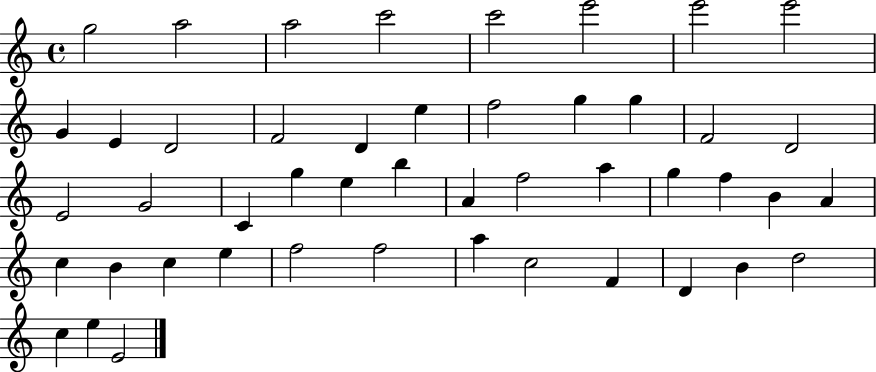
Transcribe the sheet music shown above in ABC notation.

X:1
T:
M:C
L:1/8
K:C
g4 a4 | a4 c'4 | c'4 e'4 | e'4 e'4 |
G2 E2 D4 | F4 D2 e2 | f4 g2 g2 | F4 D4 |
E4 G4 | C2 g2 e2 b2 | A2 f4 a2 | g2 f2 B2 A2 |
c2 B2 c2 e2 | f4 f4 | a2 c4 F2 | D2 B2 d4 |
c2 e2 E4 |]